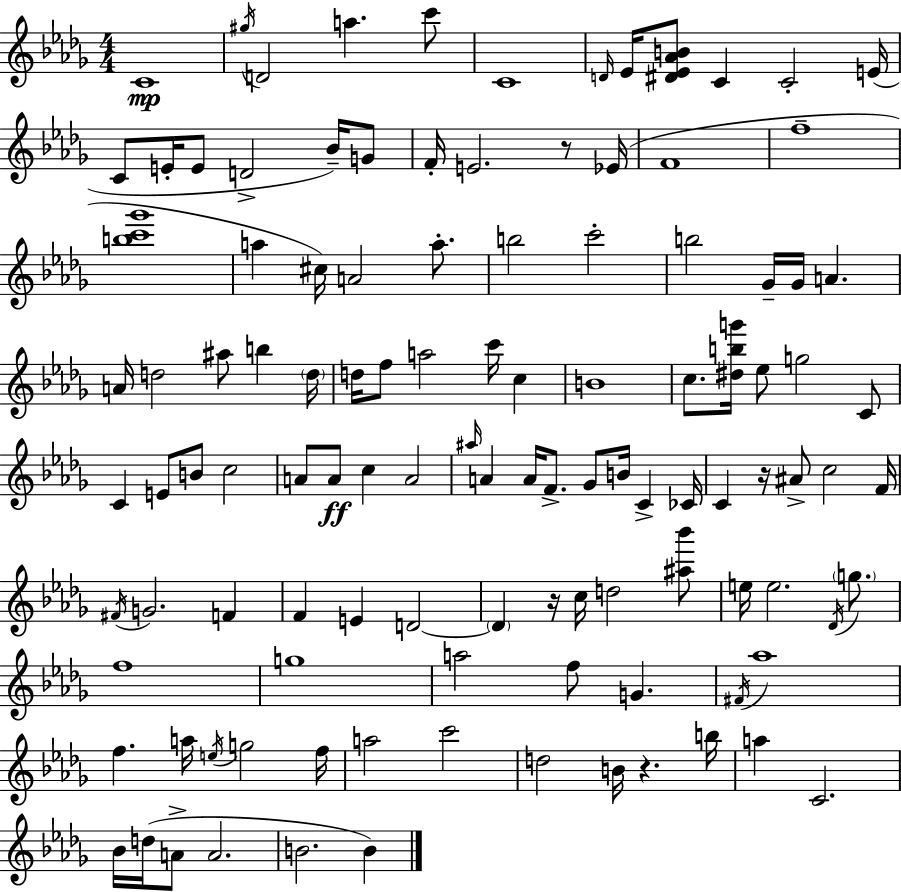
{
  \clef treble
  \numericTimeSignature
  \time 4/4
  \key bes \minor
  c'1\mp | \acciaccatura { gis''16 } d'2 a''4. c'''8 | c'1 | \grace { d'16 } ees'16 <dis' ees' aes' b'>8 c'4 c'2-. e'16( | \break c'8 e'16-. e'8 d'2-> bes'16--) g'8 | f'16-. e'2. r8 ees'16( | f'1 | f''1-- | \break <b'' c''' ges'''>1 | a''4 cis''16) a'2 a''8.-. | b''2 c'''2-. | b''2 ges'16-- ges'16 a'4. | \break a'16 d''2 ais''8 b''4 \parenthesize d''16 | d''16 f''8 a''2 c'''16 c''4 | b'1 | c''8. <dis'' b'' g'''>16 ees''8 g''2 c'8 | \break c'4 e'8 b'8 c''2 | a'8 a'8\ff c''4 a'2 | \grace { ais''16 } a'4 a'16 f'8.-> ges'8 b'16 c'4-> ces'16 | c'4 r16 ais'8-> c''2 f'16 | \break \acciaccatura { fis'16 } g'2. f'4 | f'4 e'4 d'2~ | \parenthesize d'4 r16 c''16 d''2 <ais'' bes'''>8 | e''16 e''2. \acciaccatura { des'16 } \parenthesize g''8. | \break f''1 | g''1 | a''2 f''8 g'4. | \acciaccatura { fis'16 } aes''1 | \break f''4. a''16 \acciaccatura { e''16 } g''2 f''16 | a''2 c'''2 | d''2 b'16 r4. b''16 | a''4 c'2. | \break bes'16 d''16( a'8-> a'2. | b'2. b'4) | \bar "|."
}